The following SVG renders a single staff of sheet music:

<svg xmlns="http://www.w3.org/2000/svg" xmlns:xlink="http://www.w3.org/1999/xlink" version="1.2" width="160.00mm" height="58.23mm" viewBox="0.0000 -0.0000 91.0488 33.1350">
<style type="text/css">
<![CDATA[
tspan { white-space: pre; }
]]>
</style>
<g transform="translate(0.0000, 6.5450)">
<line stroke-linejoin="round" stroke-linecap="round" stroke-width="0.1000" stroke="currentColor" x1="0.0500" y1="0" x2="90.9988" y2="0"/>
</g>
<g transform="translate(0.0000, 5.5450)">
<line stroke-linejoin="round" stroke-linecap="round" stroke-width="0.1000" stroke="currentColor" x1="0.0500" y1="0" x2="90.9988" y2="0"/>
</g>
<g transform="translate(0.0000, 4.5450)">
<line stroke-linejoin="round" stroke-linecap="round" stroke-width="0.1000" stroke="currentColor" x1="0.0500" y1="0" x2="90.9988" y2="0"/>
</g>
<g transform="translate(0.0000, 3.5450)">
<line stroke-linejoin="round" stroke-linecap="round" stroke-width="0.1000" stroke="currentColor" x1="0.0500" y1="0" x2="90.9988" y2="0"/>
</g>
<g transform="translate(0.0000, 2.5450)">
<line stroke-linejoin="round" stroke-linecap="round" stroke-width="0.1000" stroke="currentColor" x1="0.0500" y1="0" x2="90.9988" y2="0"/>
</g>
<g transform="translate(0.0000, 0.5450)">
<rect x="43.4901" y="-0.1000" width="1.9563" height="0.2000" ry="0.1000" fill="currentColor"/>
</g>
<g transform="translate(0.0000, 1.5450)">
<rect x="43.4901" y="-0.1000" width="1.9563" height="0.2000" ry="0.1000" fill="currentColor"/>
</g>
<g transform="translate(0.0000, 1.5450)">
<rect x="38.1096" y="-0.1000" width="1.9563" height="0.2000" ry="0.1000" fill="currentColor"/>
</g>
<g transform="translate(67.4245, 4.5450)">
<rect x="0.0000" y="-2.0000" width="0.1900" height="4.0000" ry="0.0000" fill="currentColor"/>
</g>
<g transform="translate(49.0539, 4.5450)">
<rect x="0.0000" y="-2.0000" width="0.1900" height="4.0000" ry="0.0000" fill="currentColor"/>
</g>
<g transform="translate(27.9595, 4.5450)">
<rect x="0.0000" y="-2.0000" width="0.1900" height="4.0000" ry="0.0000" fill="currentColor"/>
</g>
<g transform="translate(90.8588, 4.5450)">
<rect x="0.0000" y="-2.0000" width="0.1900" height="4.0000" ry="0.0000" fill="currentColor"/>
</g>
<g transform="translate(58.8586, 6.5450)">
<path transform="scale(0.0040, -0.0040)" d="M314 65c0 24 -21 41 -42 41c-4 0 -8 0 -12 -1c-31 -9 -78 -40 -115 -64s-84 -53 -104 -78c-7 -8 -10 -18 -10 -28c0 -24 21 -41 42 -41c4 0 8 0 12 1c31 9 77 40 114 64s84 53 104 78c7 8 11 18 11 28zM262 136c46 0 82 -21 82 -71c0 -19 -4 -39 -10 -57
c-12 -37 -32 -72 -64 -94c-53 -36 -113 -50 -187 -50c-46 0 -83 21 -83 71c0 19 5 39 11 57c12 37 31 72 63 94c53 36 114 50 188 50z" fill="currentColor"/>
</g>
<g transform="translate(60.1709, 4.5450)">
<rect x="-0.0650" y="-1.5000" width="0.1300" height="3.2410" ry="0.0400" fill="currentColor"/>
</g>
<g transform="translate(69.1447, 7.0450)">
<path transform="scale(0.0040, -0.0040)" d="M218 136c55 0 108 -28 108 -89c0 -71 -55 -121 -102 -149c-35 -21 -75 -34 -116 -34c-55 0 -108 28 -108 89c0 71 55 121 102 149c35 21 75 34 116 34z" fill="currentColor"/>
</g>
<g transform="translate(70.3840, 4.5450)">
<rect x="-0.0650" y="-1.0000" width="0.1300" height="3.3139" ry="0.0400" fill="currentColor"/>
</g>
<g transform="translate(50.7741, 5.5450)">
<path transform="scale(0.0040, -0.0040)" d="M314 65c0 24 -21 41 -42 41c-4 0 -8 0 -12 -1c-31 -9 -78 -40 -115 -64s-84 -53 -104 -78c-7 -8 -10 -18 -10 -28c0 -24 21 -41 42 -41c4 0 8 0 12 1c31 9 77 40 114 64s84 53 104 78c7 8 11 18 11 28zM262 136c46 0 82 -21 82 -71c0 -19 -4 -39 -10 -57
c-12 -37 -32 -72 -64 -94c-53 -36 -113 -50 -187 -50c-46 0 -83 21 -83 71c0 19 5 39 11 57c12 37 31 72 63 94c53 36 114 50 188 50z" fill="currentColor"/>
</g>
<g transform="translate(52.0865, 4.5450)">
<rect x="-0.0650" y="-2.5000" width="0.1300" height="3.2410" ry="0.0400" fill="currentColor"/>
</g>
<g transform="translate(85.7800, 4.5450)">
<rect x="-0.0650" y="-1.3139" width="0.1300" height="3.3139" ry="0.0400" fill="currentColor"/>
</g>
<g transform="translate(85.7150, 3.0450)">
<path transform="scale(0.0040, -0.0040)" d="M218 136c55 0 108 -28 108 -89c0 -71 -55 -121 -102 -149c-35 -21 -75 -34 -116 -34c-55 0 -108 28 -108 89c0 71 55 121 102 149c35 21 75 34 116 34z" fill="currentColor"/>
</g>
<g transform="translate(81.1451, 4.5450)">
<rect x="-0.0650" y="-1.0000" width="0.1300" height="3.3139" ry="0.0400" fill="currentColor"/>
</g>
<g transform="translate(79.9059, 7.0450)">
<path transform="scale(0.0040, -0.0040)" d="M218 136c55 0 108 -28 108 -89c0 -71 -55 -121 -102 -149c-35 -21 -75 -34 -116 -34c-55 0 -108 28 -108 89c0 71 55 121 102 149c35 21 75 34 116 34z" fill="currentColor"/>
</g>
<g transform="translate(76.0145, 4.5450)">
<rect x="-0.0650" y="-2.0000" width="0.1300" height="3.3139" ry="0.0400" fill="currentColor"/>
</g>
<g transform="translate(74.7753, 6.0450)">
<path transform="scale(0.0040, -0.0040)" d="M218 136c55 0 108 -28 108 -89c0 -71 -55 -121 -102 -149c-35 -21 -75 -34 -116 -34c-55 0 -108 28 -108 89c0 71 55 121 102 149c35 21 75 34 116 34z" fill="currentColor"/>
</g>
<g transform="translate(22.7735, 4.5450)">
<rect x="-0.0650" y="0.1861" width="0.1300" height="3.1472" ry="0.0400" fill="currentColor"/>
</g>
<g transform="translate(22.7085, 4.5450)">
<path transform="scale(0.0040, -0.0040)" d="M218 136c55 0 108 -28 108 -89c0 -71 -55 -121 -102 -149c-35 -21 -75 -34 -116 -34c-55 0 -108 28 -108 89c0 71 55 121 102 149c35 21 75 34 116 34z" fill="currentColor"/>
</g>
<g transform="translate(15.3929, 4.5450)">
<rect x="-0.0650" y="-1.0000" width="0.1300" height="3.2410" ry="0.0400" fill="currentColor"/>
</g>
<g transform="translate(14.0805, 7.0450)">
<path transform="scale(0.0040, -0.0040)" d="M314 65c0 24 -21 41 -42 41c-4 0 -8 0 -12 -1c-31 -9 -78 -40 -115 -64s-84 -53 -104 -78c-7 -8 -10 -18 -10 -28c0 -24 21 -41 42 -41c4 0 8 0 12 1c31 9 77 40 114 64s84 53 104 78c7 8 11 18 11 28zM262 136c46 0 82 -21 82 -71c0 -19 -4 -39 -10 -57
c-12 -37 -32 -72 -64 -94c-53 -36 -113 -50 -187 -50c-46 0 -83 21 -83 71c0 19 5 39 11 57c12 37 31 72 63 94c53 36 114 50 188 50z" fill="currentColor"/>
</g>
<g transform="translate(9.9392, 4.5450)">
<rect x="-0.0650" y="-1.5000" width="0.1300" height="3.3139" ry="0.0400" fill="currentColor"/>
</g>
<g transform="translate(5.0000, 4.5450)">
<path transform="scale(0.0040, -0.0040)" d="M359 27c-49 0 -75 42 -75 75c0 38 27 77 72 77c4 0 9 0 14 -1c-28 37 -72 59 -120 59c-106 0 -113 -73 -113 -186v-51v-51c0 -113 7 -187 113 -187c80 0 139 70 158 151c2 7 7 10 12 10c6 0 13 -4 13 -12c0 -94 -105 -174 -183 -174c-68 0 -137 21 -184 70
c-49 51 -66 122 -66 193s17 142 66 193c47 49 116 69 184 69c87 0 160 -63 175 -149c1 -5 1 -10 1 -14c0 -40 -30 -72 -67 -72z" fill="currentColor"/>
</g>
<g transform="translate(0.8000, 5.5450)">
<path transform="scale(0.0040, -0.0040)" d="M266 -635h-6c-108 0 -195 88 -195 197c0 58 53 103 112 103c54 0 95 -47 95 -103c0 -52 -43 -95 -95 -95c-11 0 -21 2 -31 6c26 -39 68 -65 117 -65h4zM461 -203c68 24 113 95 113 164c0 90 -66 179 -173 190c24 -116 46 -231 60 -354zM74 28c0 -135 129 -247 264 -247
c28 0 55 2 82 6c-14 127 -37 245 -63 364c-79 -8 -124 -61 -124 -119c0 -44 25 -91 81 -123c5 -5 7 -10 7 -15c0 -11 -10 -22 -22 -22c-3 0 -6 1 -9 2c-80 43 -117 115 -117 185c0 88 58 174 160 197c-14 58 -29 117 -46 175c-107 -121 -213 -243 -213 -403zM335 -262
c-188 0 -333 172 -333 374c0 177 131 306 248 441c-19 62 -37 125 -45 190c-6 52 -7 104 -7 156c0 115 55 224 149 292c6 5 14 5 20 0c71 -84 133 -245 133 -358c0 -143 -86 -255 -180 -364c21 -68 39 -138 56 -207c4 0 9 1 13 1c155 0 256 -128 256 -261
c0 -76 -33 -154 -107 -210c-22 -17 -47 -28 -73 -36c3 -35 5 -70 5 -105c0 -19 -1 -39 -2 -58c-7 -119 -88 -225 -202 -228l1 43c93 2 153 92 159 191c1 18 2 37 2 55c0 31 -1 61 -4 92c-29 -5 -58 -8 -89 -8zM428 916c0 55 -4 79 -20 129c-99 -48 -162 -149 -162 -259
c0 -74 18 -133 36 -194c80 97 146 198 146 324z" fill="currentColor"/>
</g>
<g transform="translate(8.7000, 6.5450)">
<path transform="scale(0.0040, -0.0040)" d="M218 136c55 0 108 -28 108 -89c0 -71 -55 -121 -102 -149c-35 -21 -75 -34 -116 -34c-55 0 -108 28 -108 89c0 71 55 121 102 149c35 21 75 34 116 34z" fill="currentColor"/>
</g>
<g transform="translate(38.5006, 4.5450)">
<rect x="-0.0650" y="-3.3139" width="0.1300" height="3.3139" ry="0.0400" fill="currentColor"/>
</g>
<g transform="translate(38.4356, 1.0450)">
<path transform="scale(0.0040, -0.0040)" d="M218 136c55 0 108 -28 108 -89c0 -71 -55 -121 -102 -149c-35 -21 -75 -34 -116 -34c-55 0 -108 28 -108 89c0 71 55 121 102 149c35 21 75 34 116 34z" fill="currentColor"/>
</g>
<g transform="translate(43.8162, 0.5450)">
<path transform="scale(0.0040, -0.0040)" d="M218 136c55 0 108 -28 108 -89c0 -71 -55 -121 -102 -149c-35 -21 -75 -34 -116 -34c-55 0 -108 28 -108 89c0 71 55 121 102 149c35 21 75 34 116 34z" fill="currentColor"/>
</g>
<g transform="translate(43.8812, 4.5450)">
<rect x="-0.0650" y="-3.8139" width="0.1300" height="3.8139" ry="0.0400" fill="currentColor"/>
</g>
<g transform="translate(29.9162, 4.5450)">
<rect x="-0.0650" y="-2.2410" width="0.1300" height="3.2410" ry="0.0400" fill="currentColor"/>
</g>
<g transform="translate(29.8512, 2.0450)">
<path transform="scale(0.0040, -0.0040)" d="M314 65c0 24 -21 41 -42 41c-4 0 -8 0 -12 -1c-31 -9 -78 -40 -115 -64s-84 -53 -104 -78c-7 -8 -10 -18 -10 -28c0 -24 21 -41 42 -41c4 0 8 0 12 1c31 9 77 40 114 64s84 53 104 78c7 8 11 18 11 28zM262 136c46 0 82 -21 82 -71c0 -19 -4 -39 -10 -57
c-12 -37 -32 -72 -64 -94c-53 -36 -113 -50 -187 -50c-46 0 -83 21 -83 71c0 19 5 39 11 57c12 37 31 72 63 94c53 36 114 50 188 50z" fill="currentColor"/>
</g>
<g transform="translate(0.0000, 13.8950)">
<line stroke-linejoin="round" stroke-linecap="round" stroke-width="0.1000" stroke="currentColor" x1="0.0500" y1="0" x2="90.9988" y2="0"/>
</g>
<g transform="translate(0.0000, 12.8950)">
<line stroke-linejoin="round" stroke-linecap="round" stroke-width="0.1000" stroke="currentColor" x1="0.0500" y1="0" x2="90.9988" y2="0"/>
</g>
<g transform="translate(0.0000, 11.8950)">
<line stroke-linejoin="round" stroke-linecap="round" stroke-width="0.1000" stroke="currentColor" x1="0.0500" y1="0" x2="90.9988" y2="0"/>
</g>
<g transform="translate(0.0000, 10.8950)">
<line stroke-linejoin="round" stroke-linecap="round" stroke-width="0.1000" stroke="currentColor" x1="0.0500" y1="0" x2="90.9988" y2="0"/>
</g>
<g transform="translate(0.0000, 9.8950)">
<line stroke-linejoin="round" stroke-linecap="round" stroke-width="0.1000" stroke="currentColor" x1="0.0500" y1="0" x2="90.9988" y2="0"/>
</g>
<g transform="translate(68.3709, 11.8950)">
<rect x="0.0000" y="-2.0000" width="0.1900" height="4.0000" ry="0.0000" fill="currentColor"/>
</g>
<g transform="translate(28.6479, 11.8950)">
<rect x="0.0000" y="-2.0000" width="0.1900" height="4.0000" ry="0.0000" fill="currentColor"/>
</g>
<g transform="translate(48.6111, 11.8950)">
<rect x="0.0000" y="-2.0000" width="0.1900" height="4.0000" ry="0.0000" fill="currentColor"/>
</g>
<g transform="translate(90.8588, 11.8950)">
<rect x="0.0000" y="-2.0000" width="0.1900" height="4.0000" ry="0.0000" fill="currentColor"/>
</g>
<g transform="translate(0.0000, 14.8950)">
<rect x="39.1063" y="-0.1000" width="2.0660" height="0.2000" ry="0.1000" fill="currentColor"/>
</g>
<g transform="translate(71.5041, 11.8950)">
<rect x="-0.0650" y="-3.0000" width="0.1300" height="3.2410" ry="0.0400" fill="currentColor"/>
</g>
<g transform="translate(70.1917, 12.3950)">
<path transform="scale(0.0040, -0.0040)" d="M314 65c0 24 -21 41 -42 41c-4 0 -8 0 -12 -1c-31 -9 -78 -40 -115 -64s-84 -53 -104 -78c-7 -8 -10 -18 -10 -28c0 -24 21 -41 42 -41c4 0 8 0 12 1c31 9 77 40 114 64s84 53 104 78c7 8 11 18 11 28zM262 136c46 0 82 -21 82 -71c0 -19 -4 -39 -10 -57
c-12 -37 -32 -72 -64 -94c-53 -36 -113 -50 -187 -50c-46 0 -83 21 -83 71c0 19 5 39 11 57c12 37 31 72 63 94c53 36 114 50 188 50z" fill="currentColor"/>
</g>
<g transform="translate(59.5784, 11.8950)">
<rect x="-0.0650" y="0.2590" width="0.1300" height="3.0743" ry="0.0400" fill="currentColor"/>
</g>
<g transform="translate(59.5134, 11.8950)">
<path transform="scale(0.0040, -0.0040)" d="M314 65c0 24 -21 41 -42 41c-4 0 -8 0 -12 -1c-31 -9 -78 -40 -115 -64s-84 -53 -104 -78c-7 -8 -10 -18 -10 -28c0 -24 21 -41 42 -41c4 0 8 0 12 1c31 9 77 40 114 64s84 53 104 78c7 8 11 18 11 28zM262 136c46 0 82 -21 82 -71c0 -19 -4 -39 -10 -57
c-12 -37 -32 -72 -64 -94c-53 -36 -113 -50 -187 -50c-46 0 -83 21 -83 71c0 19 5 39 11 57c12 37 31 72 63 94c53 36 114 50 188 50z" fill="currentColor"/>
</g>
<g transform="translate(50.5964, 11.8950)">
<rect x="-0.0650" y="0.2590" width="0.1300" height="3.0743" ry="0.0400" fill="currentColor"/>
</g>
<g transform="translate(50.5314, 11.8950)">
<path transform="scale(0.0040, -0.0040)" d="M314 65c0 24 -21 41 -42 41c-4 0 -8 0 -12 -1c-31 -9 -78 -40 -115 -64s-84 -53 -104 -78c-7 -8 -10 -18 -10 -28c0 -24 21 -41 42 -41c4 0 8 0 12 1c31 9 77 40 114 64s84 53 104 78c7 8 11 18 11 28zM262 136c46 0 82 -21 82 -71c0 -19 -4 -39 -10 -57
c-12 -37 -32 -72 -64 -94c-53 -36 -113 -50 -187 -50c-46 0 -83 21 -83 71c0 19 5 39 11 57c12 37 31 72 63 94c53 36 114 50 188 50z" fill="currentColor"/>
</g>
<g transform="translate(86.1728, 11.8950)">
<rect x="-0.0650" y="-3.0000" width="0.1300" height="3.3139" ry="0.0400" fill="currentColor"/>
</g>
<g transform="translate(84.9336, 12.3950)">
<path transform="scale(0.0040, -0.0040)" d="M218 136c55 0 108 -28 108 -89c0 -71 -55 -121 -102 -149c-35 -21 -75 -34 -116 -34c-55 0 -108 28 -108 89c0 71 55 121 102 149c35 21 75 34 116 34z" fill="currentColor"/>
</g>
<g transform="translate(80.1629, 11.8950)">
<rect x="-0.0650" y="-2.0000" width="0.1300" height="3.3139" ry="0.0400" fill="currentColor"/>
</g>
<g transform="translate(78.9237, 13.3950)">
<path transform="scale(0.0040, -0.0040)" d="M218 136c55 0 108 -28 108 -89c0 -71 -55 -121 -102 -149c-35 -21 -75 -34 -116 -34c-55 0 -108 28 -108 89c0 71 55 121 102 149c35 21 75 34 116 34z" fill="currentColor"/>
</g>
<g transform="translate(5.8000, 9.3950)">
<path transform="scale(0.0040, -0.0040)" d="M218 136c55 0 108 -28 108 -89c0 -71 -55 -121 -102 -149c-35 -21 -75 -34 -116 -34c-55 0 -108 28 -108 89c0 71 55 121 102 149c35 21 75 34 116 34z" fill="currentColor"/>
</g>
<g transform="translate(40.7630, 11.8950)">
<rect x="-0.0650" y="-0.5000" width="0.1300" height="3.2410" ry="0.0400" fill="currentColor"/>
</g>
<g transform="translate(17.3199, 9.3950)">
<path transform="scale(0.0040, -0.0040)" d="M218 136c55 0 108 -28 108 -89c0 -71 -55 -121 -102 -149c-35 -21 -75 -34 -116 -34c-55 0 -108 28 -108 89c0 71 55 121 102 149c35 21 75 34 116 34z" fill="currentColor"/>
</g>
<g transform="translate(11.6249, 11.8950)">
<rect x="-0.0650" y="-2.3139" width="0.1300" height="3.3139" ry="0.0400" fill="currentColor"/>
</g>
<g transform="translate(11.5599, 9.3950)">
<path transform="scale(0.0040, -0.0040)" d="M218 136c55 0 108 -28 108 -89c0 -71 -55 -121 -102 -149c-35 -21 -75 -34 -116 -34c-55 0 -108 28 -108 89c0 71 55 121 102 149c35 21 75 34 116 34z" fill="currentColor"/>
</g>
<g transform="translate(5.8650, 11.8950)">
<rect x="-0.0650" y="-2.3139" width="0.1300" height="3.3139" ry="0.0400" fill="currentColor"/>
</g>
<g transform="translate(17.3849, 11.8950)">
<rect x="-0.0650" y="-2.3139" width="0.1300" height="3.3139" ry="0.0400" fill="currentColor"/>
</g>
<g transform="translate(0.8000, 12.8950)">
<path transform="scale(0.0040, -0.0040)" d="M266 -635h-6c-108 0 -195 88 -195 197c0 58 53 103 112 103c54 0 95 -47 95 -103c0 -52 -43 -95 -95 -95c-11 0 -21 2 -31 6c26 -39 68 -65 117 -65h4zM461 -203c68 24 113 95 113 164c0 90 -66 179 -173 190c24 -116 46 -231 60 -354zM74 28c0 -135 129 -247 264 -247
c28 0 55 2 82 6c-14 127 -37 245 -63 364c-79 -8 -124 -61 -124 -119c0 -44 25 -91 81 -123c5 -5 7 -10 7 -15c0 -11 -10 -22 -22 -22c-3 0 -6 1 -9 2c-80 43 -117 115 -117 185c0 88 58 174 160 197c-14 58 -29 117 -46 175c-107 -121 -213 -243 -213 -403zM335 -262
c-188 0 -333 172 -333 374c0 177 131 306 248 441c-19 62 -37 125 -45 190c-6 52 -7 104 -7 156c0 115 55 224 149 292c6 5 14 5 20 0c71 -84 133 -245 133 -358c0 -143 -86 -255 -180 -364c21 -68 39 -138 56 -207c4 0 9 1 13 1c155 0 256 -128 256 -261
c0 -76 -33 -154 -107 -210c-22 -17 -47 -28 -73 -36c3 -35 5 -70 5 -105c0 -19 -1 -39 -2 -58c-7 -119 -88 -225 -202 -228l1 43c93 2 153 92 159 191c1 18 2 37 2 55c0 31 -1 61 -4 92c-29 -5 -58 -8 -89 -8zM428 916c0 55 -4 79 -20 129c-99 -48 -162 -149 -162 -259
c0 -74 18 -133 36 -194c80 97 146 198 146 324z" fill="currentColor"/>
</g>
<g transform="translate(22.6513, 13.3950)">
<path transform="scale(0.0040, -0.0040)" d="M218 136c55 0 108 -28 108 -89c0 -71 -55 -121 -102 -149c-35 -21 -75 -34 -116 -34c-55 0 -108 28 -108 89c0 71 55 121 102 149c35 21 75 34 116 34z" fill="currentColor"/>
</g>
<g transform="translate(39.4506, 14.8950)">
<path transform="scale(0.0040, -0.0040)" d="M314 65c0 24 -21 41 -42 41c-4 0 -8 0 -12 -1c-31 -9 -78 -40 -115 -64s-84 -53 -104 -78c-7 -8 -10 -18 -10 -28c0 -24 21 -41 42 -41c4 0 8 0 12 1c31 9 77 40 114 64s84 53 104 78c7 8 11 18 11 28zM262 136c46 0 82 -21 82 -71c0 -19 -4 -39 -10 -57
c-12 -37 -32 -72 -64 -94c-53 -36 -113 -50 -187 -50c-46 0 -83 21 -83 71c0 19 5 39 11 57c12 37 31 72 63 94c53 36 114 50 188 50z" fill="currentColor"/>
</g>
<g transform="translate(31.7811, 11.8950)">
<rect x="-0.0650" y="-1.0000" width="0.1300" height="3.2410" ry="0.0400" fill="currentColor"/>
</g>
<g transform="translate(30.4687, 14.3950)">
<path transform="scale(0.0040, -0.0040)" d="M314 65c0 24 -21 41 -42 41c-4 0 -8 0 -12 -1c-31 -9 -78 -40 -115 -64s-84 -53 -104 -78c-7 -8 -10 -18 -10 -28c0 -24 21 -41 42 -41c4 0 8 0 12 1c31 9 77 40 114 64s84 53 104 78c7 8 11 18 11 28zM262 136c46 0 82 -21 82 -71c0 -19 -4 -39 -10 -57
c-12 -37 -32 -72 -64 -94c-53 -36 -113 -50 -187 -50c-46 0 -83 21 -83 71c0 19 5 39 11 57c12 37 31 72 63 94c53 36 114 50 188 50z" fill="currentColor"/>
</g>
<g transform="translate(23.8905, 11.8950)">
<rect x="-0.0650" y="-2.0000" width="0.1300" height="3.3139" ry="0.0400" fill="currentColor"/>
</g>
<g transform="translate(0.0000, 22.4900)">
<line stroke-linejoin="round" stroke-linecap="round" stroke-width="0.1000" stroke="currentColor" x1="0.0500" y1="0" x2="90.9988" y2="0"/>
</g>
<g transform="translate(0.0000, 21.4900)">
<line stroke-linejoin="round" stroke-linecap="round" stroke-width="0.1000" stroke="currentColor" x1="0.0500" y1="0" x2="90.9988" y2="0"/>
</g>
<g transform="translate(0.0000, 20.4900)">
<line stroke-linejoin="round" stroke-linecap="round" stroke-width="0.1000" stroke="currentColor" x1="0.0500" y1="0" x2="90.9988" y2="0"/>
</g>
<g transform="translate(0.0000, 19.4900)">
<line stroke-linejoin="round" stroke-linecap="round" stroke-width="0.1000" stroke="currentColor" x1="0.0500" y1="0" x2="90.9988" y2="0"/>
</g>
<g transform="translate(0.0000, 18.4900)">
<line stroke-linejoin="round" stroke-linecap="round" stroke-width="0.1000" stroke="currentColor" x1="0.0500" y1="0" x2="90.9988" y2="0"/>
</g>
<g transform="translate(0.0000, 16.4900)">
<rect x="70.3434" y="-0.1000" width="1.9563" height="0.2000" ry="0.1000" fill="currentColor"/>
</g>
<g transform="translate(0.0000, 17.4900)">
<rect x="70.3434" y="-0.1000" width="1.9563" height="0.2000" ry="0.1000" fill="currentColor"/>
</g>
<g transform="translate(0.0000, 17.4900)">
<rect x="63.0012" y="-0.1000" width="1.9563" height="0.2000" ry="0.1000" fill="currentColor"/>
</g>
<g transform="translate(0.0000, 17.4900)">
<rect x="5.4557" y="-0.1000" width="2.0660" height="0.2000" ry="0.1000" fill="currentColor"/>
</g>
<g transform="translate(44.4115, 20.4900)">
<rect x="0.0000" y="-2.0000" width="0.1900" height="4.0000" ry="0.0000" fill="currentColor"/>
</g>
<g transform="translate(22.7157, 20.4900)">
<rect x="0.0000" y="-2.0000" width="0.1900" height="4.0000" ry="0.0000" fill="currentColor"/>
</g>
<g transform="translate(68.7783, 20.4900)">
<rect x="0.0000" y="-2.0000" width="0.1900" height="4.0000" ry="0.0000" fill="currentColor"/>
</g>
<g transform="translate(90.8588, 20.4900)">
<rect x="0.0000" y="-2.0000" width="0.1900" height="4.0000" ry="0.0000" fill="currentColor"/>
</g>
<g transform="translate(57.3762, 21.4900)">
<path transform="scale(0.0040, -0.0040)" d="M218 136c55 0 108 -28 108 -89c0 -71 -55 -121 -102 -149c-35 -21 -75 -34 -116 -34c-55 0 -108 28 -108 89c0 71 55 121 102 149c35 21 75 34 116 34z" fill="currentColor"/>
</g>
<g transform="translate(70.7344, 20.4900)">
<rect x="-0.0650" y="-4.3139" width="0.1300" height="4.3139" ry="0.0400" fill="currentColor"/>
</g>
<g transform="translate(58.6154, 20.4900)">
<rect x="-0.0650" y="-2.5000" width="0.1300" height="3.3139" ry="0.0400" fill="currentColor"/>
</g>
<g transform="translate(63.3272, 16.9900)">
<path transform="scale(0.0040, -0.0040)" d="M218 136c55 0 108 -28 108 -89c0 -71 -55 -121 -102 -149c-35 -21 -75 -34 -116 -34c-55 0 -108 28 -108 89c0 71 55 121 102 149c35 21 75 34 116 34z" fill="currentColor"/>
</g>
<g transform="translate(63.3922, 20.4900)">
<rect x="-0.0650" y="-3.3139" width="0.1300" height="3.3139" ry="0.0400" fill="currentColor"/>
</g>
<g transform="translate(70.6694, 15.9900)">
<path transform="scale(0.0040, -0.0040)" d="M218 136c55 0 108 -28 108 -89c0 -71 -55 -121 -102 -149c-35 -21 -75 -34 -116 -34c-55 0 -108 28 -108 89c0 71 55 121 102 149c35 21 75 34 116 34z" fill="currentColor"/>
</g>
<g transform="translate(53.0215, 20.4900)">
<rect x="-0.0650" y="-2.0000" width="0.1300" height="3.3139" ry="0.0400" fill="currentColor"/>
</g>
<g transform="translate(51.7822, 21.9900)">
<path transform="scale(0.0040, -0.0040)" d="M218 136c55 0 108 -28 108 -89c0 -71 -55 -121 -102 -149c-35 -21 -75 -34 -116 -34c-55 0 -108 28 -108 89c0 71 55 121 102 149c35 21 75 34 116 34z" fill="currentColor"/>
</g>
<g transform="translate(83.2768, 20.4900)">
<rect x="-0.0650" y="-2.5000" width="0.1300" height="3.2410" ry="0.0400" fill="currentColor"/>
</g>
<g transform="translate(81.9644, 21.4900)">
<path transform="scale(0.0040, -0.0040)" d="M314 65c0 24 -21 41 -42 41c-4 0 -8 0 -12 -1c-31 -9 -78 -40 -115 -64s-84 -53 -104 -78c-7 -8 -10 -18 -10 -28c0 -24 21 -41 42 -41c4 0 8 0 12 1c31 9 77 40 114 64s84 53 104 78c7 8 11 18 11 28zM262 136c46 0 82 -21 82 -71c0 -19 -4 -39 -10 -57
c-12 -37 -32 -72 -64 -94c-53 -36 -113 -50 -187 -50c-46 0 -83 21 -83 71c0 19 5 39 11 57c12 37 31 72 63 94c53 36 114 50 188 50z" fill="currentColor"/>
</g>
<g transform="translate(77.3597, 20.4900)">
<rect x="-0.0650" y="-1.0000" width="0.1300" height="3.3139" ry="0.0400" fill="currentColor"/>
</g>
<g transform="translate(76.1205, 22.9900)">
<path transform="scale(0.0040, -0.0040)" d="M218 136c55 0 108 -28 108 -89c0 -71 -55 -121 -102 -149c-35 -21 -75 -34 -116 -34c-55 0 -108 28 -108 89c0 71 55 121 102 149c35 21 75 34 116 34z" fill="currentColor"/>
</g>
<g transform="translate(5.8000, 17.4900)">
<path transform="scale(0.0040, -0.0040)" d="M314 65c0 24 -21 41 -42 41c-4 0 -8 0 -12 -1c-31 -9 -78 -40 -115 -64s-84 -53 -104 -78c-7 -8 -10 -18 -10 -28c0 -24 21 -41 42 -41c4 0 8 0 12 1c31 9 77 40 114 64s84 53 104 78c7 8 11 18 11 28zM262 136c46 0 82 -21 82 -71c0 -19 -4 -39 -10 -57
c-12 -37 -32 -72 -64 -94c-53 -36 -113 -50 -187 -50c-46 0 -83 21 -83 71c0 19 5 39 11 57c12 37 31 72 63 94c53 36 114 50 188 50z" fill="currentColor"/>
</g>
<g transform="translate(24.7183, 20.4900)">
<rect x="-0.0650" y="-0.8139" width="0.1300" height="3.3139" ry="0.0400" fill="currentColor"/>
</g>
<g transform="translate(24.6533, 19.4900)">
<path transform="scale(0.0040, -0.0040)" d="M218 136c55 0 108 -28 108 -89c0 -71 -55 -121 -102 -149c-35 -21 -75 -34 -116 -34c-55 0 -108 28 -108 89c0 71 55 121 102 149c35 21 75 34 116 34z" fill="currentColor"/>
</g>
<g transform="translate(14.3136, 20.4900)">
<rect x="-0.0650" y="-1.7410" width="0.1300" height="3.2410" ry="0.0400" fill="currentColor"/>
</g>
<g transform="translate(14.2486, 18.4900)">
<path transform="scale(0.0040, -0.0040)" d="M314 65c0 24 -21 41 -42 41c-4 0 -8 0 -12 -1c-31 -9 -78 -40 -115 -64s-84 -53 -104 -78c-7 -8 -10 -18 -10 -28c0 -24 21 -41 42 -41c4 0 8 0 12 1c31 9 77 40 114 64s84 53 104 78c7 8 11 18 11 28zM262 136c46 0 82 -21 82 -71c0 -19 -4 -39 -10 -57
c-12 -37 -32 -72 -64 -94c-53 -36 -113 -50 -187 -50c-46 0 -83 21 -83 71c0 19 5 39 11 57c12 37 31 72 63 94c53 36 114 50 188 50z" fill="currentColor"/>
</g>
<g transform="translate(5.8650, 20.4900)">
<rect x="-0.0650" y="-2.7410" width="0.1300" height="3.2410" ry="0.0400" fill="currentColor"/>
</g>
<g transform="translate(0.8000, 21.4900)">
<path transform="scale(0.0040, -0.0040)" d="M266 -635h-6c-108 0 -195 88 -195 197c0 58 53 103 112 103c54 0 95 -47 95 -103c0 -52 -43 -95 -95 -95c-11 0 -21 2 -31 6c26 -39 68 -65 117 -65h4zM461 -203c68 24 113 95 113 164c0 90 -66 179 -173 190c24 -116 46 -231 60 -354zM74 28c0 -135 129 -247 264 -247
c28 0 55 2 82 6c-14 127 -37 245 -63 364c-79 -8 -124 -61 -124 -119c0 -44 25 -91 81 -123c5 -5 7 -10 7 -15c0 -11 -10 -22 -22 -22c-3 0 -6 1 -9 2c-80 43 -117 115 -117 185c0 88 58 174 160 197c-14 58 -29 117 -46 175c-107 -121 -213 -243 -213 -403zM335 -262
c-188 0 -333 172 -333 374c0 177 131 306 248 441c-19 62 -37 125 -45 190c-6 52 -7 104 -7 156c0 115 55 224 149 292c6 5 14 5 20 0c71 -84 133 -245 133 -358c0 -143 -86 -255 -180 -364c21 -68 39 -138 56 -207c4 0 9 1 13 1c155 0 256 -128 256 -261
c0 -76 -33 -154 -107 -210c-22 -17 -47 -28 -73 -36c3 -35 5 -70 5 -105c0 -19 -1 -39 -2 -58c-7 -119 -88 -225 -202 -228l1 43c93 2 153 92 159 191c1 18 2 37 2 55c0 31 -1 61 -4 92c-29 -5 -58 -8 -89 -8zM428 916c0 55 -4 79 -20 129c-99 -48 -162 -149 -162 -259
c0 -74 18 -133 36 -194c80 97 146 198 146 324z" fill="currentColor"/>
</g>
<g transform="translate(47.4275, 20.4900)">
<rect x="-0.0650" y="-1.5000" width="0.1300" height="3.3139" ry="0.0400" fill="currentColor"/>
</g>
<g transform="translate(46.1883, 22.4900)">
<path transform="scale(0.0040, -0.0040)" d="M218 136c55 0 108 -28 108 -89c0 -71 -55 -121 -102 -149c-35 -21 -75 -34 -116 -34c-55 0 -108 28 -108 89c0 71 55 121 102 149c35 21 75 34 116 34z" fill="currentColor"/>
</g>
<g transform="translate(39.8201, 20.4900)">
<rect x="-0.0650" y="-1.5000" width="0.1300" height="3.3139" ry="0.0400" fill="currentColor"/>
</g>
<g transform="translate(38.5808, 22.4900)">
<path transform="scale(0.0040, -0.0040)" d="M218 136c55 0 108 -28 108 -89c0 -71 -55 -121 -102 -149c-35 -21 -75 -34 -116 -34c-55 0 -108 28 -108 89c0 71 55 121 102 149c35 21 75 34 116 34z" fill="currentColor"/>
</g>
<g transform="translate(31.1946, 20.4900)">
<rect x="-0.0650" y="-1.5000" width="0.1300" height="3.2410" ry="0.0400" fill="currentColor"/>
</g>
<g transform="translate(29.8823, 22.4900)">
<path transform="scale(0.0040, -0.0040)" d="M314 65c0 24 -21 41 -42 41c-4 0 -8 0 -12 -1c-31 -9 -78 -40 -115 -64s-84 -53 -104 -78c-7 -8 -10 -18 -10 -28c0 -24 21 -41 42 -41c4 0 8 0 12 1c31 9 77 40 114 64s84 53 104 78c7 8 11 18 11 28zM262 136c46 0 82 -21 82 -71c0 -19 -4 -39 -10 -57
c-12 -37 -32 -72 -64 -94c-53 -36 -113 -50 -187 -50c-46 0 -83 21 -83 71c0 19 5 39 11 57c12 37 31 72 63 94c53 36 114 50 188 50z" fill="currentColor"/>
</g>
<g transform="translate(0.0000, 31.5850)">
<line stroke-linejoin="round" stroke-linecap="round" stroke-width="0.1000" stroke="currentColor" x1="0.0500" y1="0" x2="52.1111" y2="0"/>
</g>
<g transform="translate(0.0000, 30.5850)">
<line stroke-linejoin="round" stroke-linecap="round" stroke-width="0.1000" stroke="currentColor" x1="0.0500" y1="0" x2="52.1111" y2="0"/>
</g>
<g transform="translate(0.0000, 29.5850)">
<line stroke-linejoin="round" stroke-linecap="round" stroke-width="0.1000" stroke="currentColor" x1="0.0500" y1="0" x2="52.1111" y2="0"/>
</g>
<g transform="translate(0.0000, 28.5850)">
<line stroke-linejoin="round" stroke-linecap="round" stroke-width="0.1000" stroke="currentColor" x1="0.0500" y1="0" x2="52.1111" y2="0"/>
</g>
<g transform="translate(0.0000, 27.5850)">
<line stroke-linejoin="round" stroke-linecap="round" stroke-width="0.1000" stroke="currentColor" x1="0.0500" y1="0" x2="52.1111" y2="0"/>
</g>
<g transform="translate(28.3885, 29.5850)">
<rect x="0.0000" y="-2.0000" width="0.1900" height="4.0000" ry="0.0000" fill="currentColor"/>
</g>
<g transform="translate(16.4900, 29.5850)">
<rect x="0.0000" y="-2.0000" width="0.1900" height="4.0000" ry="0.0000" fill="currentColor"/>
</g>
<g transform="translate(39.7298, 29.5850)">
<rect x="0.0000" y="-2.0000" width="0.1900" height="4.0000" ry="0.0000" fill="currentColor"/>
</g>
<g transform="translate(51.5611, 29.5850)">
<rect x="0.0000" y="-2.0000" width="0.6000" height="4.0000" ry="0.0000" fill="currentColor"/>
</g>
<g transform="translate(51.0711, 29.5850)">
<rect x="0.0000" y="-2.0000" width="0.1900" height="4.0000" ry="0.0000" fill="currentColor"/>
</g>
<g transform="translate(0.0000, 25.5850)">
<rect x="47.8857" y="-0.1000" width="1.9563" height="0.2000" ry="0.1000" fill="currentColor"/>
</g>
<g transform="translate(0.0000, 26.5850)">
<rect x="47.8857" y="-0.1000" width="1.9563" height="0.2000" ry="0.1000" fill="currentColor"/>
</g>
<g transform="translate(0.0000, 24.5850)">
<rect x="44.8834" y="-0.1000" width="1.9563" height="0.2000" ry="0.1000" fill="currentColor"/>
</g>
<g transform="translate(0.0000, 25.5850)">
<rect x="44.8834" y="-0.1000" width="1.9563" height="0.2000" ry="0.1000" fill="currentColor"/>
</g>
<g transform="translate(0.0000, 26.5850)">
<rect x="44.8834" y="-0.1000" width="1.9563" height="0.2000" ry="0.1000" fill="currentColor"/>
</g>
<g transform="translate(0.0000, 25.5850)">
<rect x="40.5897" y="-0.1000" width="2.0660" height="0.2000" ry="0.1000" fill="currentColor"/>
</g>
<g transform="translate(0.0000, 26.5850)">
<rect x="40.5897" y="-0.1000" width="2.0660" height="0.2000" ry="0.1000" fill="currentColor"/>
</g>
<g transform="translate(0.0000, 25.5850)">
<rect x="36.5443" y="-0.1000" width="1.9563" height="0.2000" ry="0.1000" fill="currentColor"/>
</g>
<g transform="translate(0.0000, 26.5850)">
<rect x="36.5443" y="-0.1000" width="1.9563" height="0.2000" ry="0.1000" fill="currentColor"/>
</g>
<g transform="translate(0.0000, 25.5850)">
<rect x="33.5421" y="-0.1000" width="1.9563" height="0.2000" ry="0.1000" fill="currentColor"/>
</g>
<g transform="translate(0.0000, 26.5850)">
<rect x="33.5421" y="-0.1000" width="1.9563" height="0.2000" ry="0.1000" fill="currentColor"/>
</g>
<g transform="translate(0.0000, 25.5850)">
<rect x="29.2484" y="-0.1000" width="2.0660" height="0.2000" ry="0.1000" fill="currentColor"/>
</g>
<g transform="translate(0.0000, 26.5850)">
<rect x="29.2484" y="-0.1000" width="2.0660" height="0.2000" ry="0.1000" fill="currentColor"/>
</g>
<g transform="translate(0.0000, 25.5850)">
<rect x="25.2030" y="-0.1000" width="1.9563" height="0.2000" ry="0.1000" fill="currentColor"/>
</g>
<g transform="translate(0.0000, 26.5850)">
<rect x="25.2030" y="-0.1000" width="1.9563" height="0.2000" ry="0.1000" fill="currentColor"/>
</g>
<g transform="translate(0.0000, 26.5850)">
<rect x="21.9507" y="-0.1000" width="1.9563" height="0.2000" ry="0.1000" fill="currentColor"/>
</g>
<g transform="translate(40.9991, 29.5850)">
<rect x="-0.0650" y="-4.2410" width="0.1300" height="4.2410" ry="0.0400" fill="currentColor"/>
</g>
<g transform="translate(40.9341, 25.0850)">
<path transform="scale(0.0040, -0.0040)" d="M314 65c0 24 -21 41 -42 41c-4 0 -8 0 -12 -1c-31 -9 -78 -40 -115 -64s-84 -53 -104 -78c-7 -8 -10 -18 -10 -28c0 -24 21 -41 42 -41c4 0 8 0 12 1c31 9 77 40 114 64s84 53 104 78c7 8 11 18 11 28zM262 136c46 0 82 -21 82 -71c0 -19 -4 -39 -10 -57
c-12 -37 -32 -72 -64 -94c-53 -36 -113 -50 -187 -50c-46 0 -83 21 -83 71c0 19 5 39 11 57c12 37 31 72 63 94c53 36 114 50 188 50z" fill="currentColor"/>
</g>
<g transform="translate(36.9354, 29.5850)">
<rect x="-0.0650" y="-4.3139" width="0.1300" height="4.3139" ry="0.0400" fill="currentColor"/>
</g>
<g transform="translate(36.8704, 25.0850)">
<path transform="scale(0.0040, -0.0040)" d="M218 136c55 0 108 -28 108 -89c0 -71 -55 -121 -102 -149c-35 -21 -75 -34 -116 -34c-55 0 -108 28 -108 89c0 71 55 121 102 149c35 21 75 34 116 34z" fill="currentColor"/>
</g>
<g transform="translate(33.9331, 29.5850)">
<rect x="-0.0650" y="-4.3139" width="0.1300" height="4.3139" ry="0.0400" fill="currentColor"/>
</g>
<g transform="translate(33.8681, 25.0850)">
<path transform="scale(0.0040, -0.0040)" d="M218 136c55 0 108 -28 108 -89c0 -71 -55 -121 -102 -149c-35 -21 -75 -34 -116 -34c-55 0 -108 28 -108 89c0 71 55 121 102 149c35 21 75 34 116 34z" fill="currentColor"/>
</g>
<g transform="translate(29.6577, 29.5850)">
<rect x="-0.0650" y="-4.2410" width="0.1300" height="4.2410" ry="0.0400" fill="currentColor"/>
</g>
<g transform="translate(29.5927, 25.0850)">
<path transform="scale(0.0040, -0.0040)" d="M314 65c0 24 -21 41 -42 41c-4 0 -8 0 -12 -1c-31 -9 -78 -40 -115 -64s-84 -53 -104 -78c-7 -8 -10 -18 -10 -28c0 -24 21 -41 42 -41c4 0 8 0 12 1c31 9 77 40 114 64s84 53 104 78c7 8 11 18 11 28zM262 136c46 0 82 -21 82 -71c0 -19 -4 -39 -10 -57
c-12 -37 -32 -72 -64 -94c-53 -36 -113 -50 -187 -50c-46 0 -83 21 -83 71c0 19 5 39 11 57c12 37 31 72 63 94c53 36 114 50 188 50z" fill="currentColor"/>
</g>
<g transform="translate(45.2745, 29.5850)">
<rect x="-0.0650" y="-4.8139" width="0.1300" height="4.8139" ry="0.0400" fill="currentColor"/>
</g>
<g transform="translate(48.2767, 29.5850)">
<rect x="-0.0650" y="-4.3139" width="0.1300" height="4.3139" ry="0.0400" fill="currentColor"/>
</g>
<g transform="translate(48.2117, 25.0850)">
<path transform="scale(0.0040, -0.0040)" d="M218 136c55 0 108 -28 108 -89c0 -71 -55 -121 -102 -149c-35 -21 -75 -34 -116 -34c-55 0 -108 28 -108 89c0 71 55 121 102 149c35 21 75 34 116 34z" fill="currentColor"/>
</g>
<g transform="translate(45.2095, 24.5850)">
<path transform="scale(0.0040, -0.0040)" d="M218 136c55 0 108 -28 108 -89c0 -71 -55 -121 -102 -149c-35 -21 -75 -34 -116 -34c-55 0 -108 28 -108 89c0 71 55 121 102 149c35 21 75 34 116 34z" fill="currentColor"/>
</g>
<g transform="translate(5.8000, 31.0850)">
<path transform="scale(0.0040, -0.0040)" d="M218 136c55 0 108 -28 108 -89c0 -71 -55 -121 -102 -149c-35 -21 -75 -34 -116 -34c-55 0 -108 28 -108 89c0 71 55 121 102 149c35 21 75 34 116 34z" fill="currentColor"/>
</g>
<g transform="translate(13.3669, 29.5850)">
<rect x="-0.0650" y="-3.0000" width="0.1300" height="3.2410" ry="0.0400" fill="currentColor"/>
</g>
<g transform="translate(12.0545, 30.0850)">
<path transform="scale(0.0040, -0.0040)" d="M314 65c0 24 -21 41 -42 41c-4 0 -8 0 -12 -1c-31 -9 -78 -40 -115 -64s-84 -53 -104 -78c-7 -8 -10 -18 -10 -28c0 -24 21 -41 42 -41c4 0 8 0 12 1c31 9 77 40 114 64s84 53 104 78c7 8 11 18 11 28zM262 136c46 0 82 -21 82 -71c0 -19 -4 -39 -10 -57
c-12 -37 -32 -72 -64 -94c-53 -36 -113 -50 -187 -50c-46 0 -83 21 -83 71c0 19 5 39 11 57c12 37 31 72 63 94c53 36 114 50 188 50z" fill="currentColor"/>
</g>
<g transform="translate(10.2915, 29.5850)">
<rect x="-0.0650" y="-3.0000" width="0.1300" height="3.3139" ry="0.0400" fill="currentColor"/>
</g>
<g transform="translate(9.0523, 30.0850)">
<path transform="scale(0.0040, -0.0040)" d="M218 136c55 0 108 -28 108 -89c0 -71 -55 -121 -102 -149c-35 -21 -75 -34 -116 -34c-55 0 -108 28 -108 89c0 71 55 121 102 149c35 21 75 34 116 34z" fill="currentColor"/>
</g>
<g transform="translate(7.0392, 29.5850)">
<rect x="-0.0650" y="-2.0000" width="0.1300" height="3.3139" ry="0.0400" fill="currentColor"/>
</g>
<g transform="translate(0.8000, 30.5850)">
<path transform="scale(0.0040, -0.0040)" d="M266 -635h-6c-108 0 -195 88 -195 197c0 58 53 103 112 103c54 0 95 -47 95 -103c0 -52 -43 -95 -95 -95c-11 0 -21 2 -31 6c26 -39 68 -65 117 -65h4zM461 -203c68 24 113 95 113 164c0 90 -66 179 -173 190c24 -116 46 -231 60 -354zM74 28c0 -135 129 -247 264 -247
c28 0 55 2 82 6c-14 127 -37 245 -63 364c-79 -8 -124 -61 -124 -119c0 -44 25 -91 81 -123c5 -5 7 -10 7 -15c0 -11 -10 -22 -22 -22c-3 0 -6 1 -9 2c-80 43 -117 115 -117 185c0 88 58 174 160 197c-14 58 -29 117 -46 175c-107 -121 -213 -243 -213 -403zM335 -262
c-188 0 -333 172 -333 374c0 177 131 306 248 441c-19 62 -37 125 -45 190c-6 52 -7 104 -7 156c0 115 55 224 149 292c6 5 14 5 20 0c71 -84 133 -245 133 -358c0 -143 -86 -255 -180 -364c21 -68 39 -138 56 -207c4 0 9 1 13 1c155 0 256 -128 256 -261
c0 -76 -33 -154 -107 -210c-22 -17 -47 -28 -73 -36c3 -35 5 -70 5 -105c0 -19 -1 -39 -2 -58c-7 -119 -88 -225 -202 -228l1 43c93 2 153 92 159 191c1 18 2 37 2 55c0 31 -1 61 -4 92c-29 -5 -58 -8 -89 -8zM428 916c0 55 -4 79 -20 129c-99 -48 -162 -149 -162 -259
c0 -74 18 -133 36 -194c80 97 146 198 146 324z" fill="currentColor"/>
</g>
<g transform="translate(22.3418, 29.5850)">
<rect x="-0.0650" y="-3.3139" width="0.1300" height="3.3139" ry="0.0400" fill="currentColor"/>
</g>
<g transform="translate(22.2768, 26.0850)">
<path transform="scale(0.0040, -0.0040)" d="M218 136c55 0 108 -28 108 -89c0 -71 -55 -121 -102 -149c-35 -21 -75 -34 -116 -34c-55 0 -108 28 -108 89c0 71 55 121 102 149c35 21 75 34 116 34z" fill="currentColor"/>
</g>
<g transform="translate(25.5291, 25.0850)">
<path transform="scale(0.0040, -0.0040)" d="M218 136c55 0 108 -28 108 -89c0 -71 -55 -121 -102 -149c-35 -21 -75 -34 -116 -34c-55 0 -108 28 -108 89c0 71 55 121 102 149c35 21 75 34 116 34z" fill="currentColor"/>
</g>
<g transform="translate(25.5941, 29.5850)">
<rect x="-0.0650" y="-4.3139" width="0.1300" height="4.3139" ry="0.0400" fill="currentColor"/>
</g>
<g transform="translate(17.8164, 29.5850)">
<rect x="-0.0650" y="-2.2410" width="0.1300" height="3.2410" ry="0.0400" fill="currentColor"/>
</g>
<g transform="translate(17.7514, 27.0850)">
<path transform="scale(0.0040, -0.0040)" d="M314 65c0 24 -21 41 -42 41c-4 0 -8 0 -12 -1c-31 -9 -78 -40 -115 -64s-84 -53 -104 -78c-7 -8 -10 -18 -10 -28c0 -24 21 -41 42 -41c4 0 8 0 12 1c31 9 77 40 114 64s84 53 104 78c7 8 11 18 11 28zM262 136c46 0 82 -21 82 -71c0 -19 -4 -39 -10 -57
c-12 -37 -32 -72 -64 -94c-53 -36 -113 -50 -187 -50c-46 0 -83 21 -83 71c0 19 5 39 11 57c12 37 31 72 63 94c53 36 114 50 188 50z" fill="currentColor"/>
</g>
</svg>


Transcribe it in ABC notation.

X:1
T:
M:C
L:1/8
K:C
E2 D4 B2 | g4 b2 c'2 | G4 E4 | D2 F2 D2 e2 |
g2 g2 g2 F2 | D4 C4 | B4 B4 | A4 F2 A2 |
a4 f4 | d2 E4 E2 | E2 F2 G2 b2 | d'2 D2 G4 |
F2 A2 A4 | g4 b2 d'2 | d'4 d'2 d'2 | d'4 e'2 d'2 |]